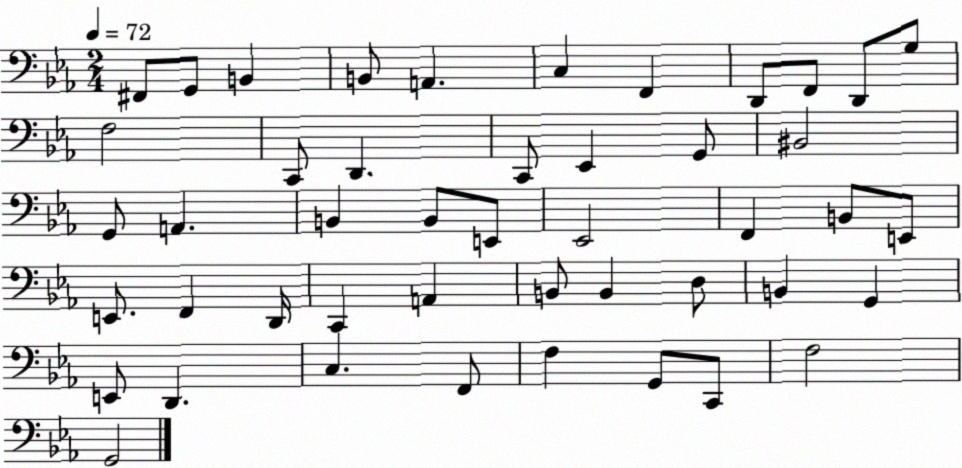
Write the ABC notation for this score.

X:1
T:
M:2/4
L:1/8
Q:1/4=72
K:Eb clef=bass
^F,, G,, =B,,2 | =B,, =A,,3 | C,2 F,,2 | D,, F,, D,, G, |
F,4 | C,, D,,3 | C,, E,,2 G,, | ^B,,4 |
G,, =A,,3 | =B,,2 =B,, =E,, | E,,4 | F,,2 =B,, =E,, |
=E,,3/2 F,,2 D,,/2 | C,,2 =A,,2 | =B,, =B,,2 D, | =B,,2 G,,2 |
=E,, D,,3 | C,3 F,, | F,2 G,, C,, | F,4 |
G,,4 |]